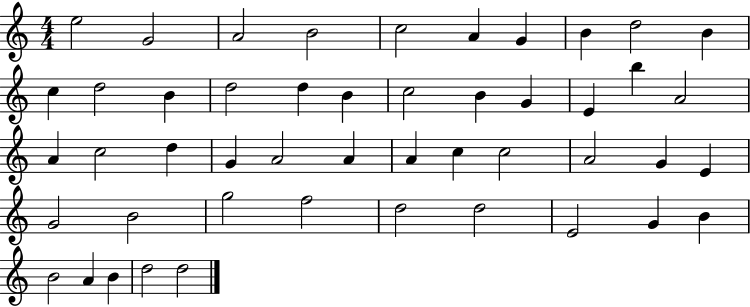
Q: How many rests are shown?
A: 0